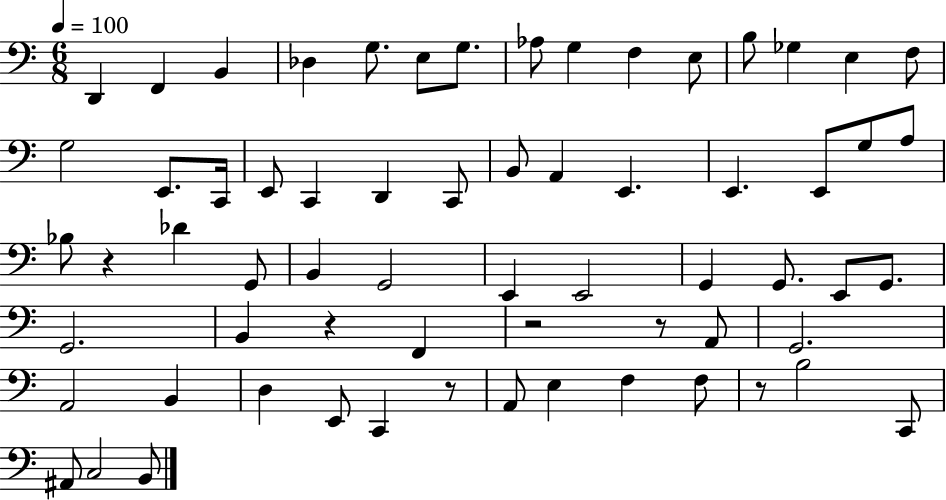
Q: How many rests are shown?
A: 6